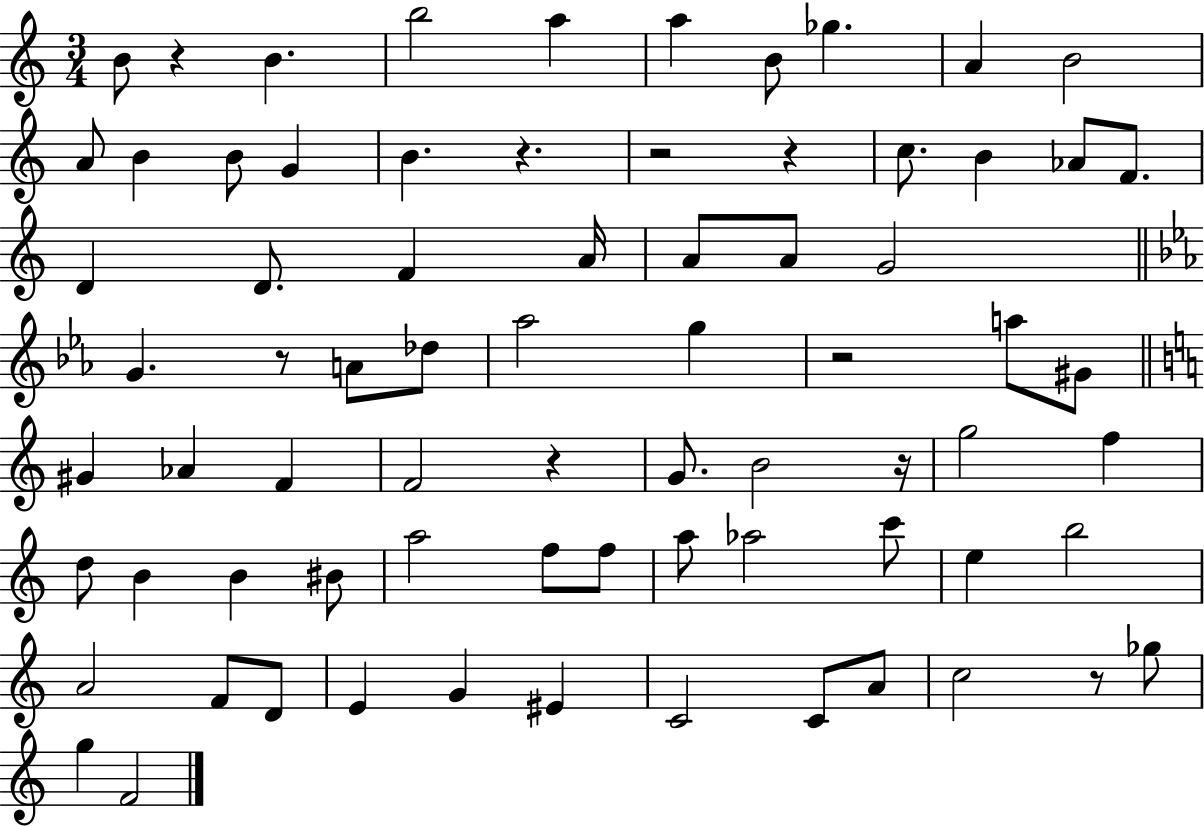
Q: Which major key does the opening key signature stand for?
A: C major